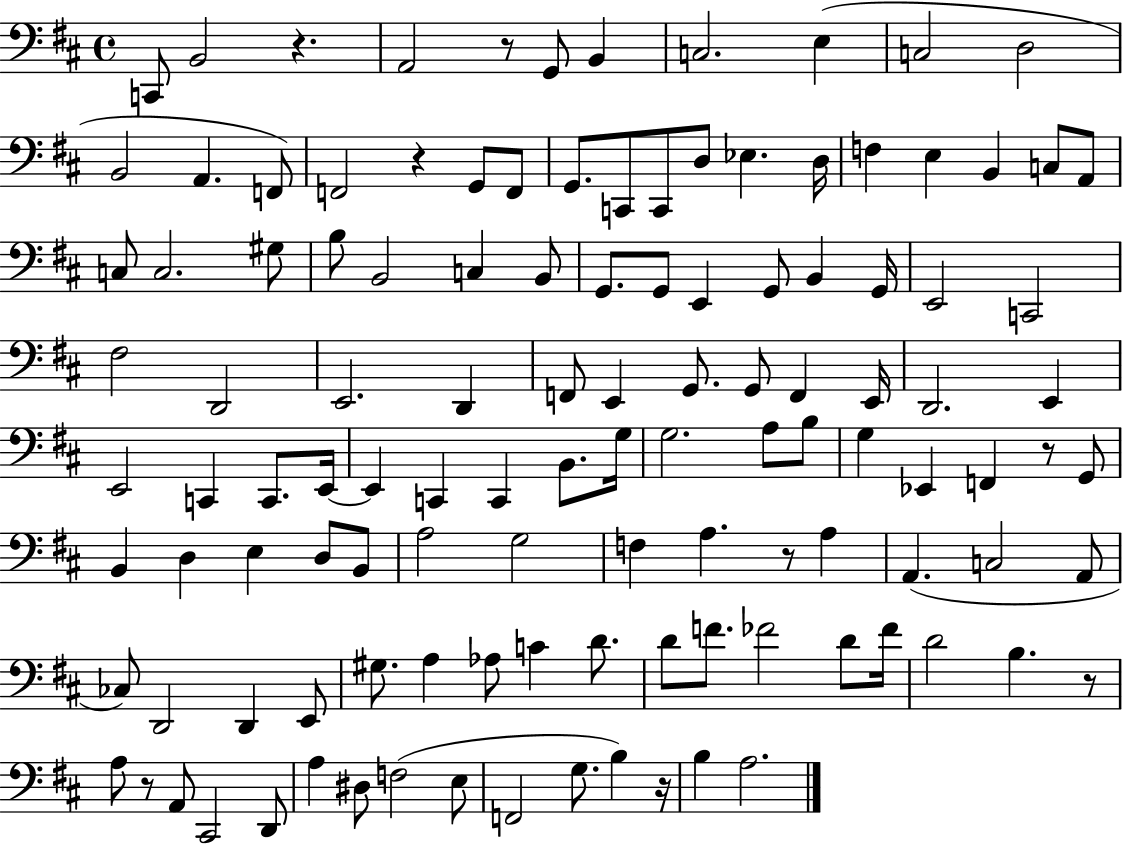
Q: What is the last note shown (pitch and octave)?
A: A3